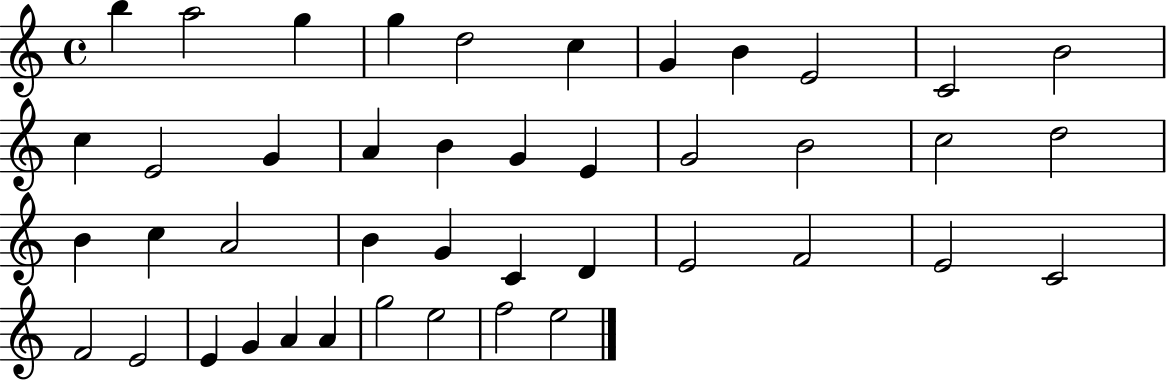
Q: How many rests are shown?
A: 0